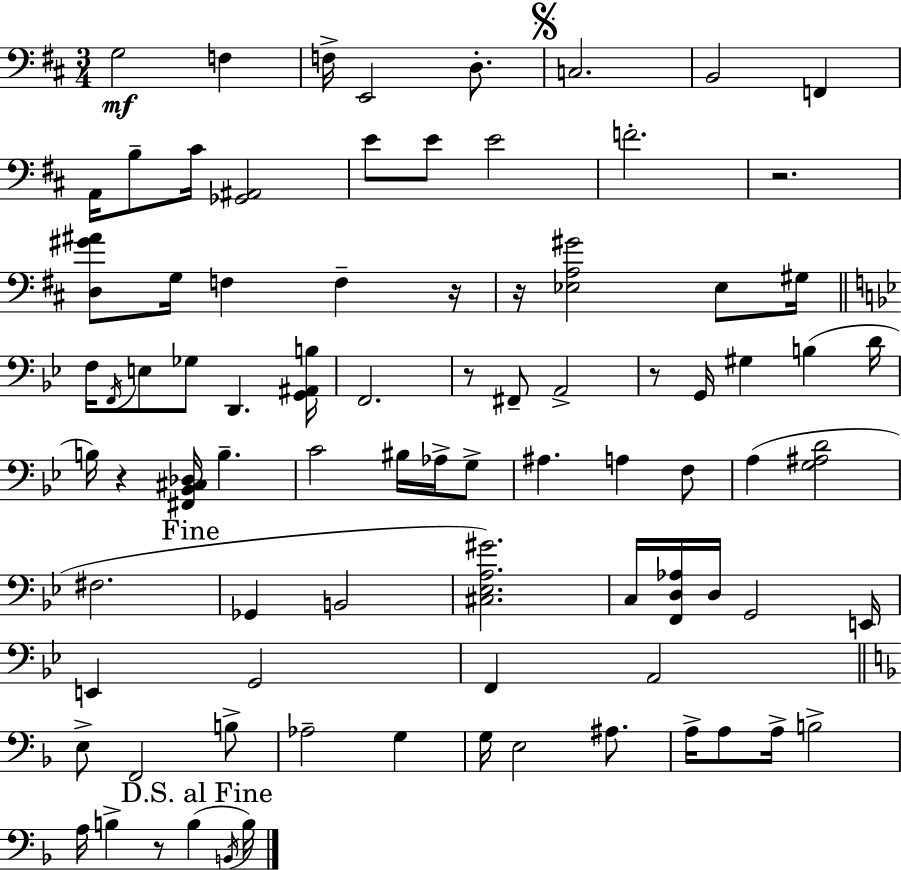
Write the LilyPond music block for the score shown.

{
  \clef bass
  \numericTimeSignature
  \time 3/4
  \key d \major
  g2\mf f4 | f16-> e,2 d8.-. | \mark \markup { \musicglyph "scripts.segno" } c2. | b,2 f,4 | \break a,16 b8-- cis'16 <ges, ais,>2 | e'8 e'8 e'2 | f'2.-. | r2. | \break <d gis' ais'>8 g16 f4 f4-- r16 | r16 <ees a gis'>2 ees8 gis16 | \bar "||" \break \key g \minor f16 \acciaccatura { f,16 } e8 ges8 d,4. <g, ais, b>16 | f,2. | r8 fis,8-- a,2-> | r8 g,16 gis4 b4( d'16 | \break b16) r4 <fis, bes, cis des>16 b4.-- | c'2 bis16 aes16-> g8-> | ais4. a4 f8 | a4( <g ais d'>2 | \break fis2. | \once \override Score.RehearsalMark.break-visibility = #begin-of-line-invisible \once \override Score.RehearsalMark.self-alignment-X = #RIGHT \mark "Fine" ges,4 b,2 | <cis ees a gis'>2.) | c16 <f, d aes>16 d16 g,2 e,16 | \break e,4 g,2 | f,4 a,2 | \bar "||" \break \key f \major e8-> f,2 b8-> | aes2-- g4 | g16 e2 ais8. | a16-> a8 a16-> b2-> | \break a16 b4-> r8 b4( \acciaccatura { b,16 } b16) | \once \override Score.RehearsalMark.break-visibility = #begin-of-line-invisible \once \override Score.RehearsalMark.self-alignment-X = #RIGHT \mark "D.S. al Fine" \bar "|."
}